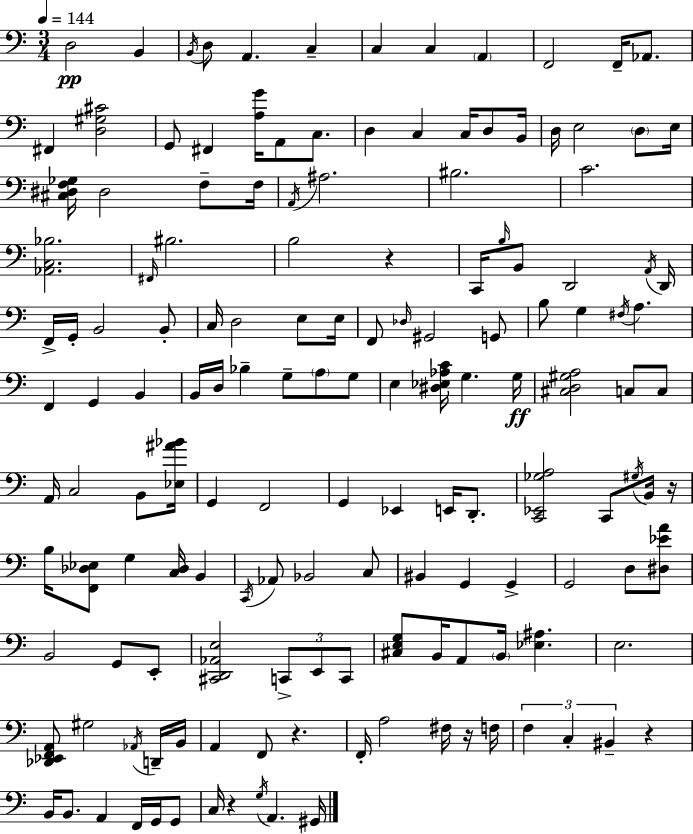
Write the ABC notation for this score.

X:1
T:
M:3/4
L:1/8
Q:1/4=144
K:Am clef=bass
!pp!D,4 B,,2 | {/B,,/2} D, A,,3 !tenuto!C,2 | C,2 C,2 A,,2 | F,,4 !tenuto!F,,/2 _A,,3/2 |
^F,,2 [D,^G,^C]4 | G,, ^F,,2 [A,G]/2 A,, C,3/2 | D,2 C,2 C,/2 D, B,,/2 | D,/2 E,4 D, E,/2 |
[^C,^D,F,_G,]/2 ^D,4 !tenuto!F, F,/2 | {/A,,/2} ^A,6 | ^B,6 | C6 |
[_A,,C,_B,]6 | {^F,,/2} ^B,6 | B,4 z2 | C,,/2 {B,/2} B,, D,,4 {/A,,/2} D,,/2 |
!accent!F,,/2 .G,,/2 B,,4 .B,, | C,/2 D,4 E, E,/2 | F,, {_D,/2} ^G,,4 =G,, | B, G,2 {/^F,/2} A,3 |
F,,2 G,,2 B,,2 | B,,/2 D,/2 !tenuto!_B,2 !tenuto!G, A, G, | E,2 [^D,_E,_A,C]/2 G,3 !ff!G,/2 | [^C,D,^G,A,]4 =C, =C, |
A,,/2 C,4 B,, [_E,^A_B]/2 | G,,2 F,,4 | G,,2 _E,,2 =E,,/2 .D,,3/2 | [C,,_E,,_G,A,]4 C,, {/^G,/2} B,,/2 z/2 |
B,/2 [F,,_D,_E,] G,2 [C,_D,]/2 B,,2 | {/C,,/2} _A,, _B,,4 C, | ^B,,2 G,,2 !accent!G,,2 | G,,4 D, [^D,_EA] |
B,,4 G,, .E,, | [^C,,D,,_A,,E,]4 (3!accent!=C,, E,, =C,, | [^C,E,G,] B,,/2 A,, B,,/2 [_E,^A,]3 | E,6 |
[_D,,_E,,F,,A,,] ^G,4 {/_A,,/2} !tenuto!=D,,/2 B,,/2 | A,,2 F,, z3 | .F,,/2 A,4 ^F,/2 z/2 =F,/2 | (3F,2 .C,2 !tenuto!^B,,2 z2 |
B,,/2 B,,3/2 A,,2 F,,/2 G,,/2 G,, | C,/2 z2 {/G,/2} A,,3 ^G,,/2 |]